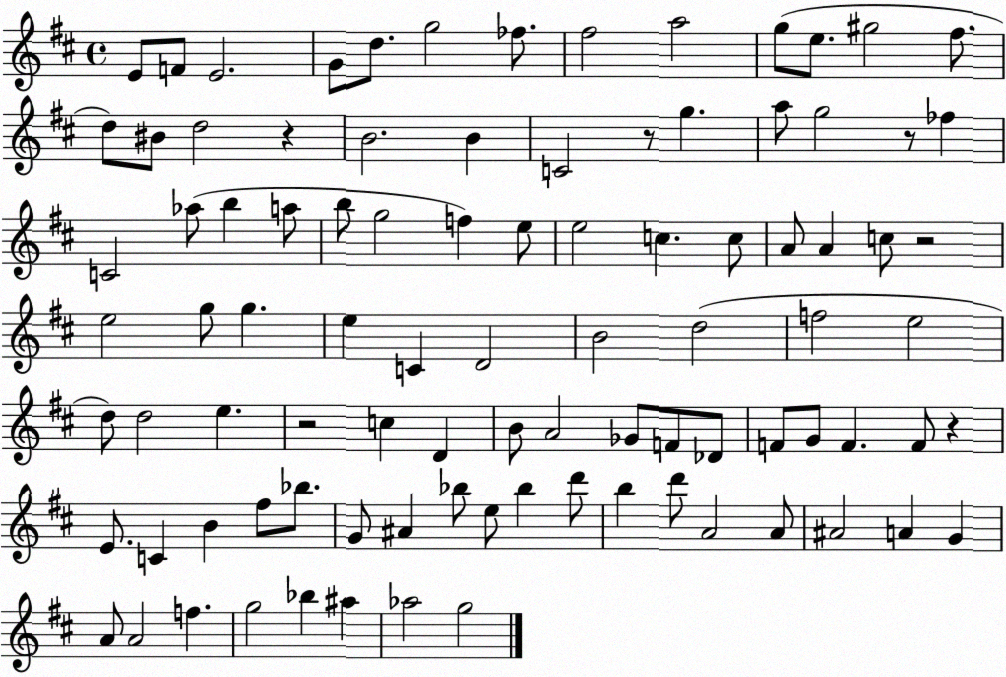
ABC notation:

X:1
T:
M:C
L:1/8
K:D
E =F E6 | G d3/2 g4 _f3/2 | f4 a4 | (g e3/2 ^g4 f3/2 |
d) ^B d4 z2 | B6 B2 | =C4 z g3 | a g4 z _f2 |
=C4 (_a b2 =a | b g4 =f2) e | e4 =c3 =c | A A2 =c z4 |
e4 g g3 | e2 =C2 D4 | B4 (d4 | =f4 e4 |
d) d4 e3 | z4 =c2 D2 | B A4 _G =F _D | =F G =F3 =F z2 |
E3/2 =C2 B2 f _b3/2 | G ^A2 _b e _b2 d' | b2 d' A4 A | ^A4 =A2 G2 |
A A4 =f3 | g4 _b2 ^a2 | _a4 g4 |]